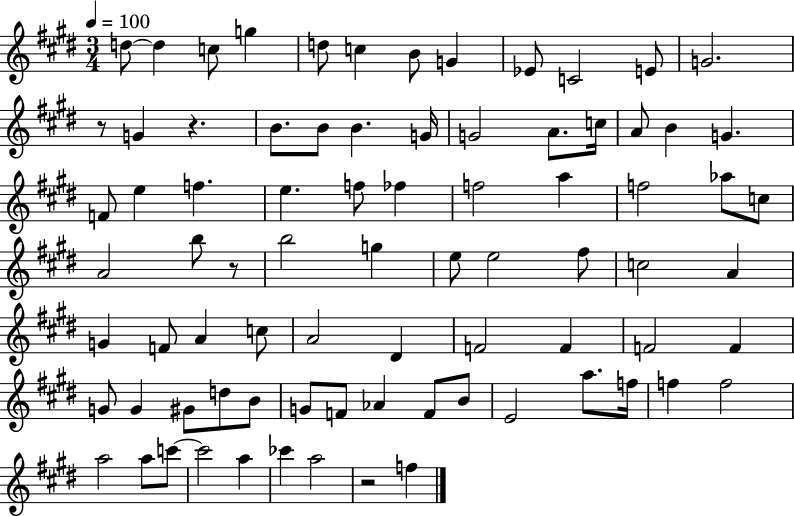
{
  \clef treble
  \numericTimeSignature
  \time 3/4
  \key e \major
  \tempo 4 = 100
  d''8~ d''4 c''8 g''4 | d''8 c''4 b'8 g'4 | ees'8 c'2 e'8 | g'2. | \break r8 g'4 r4. | b'8. b'8 b'4. g'16 | g'2 a'8. c''16 | a'8 b'4 g'4. | \break f'8 e''4 f''4. | e''4. f''8 fes''4 | f''2 a''4 | f''2 aes''8 c''8 | \break a'2 b''8 r8 | b''2 g''4 | e''8 e''2 fis''8 | c''2 a'4 | \break g'4 f'8 a'4 c''8 | a'2 dis'4 | f'2 f'4 | f'2 f'4 | \break g'8 g'4 gis'8 d''8 b'8 | g'8 f'8 aes'4 f'8 b'8 | e'2 a''8. f''16 | f''4 f''2 | \break a''2 a''8 c'''8~ | c'''2 a''4 | ces'''4 a''2 | r2 f''4 | \break \bar "|."
}